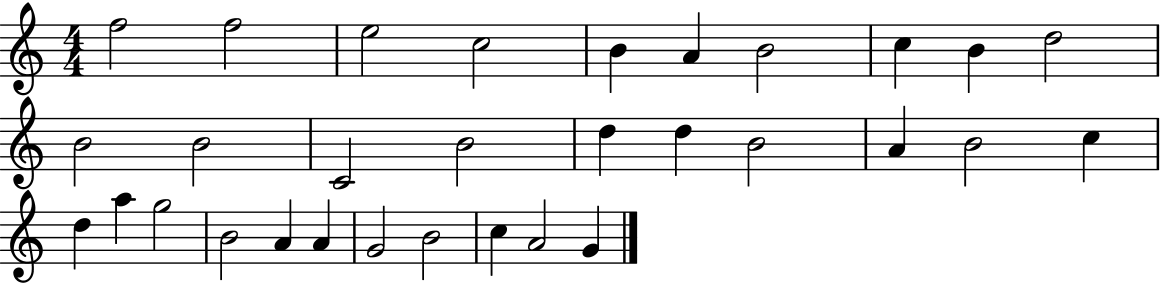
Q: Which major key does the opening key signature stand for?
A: C major